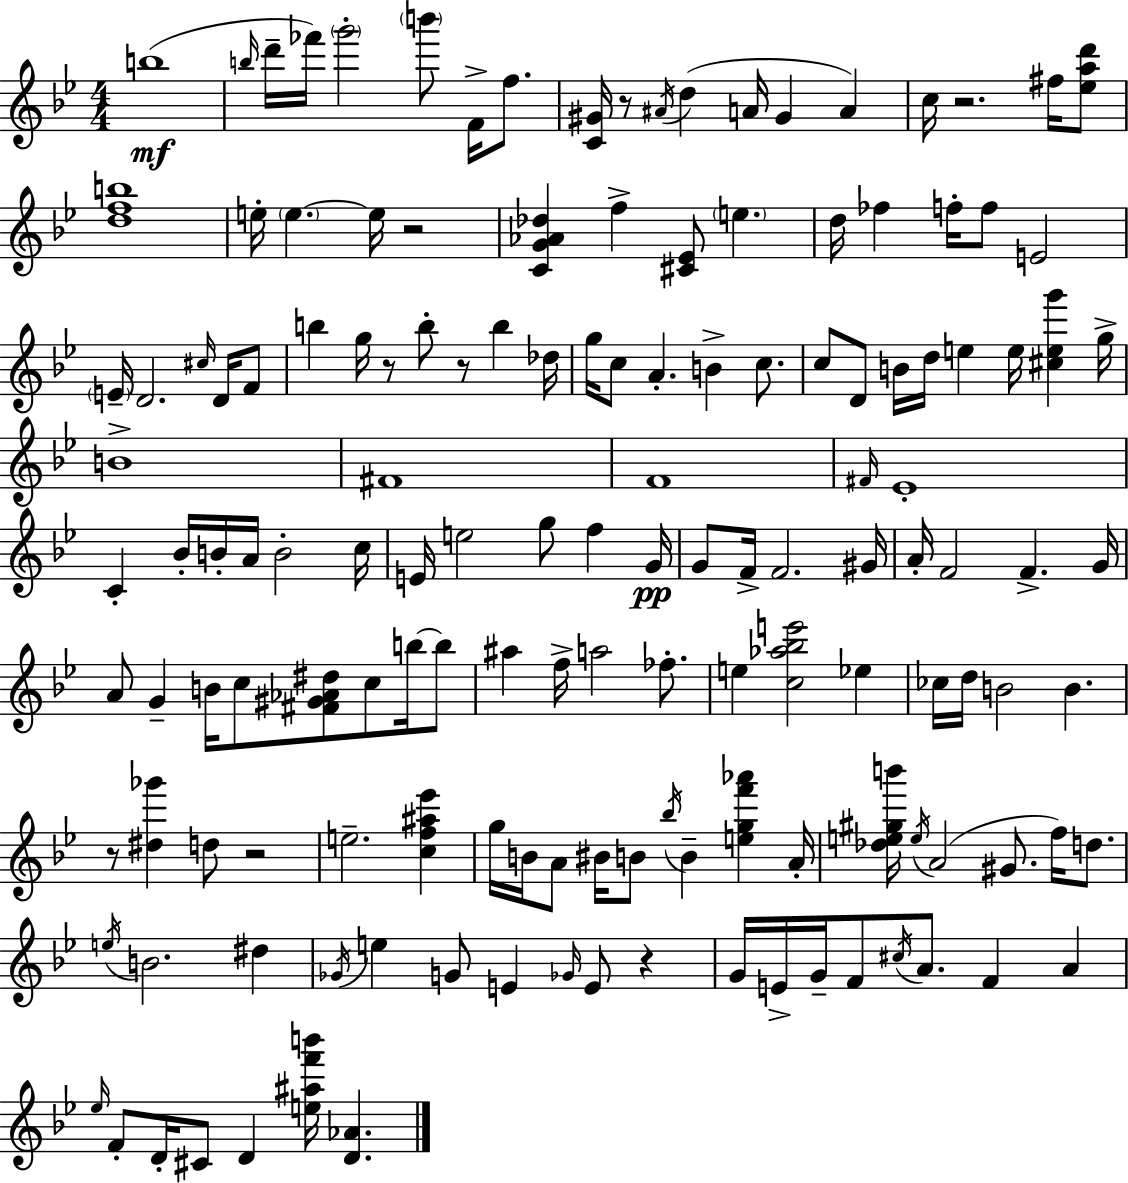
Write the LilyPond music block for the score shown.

{
  \clef treble
  \numericTimeSignature
  \time 4/4
  \key bes \major
  b''1(\mf | \grace { b''16 } d'''16-- fes'''16) \parenthesize g'''2-. \parenthesize b'''8 f'16-> f''8. | <c' gis'>16 r8 \acciaccatura { ais'16 } d''4( a'16 gis'4 a'4) | c''16 r2. fis''16 <ees'' a'' d'''>8 | \break <d'' f'' b''>1 | e''16-. \parenthesize e''4.~ e''16 r2 | <c' g' aes' des''>4 f''4-> <cis' ees'>8 \parenthesize e''4. | d''16 fes''4 f''16-. f''8 e'2 | \break \parenthesize e'16-- d'2. \grace { cis''16 } d'16 f'8 | b''4 g''16 r8 b''8-. r8 b''4 des''16 | g''16 c''8 a'4.-. b'4-> c''8. | c''8 d'8 b'16 d''16 e''4 e''16 <cis'' e'' g'''>4 g''16-> | \break b'1-> | fis'1 | f'1 | \grace { fis'16 } ees'1-. | \break c'4-. bes'16-. b'16-. a'16 b'2-. c''16 | e'16 e''2 g''8 f''4 g'16\pp | g'8 f'16-> f'2. gis'16 | a'16-. f'2 f'4.-> g'16 | \break a'8 g'4-- b'16 c''8 <fis' gis' aes' dis''>8 c''8 b''16~ b''8 | ais''4 f''16-> a''2 fes''8.-. | e''4 <c'' aes'' bes'' e'''>2 ees''4 | ces''16 d''16 b'2 b'4. | \break r8 <dis'' ges'''>4 d''8 r2 | e''2.-- <c'' f'' ais'' ees'''>4 | g''16 b'16 a'8 bis'16 b'8 \acciaccatura { bes''16 } b'4-- <e'' g'' f''' aes'''>4 a'16-. | <des'' e'' gis'' b'''>16 \acciaccatura { e''16 }( a'2 gis'8. f''16) d''8. | \break \acciaccatura { e''16 } b'2. dis''4 | \acciaccatura { ges'16 } e''4 g'8 e'4 \grace { ges'16 } e'8 r4 | g'16 e'16-> g'16-- f'8 \acciaccatura { cis''16 } a'8. f'4 a'4 | \grace { ees''16 } f'8-. d'16-. cis'8 d'4 <e'' ais'' f''' b'''>16 <d' aes'>4. | \break \bar "|."
}